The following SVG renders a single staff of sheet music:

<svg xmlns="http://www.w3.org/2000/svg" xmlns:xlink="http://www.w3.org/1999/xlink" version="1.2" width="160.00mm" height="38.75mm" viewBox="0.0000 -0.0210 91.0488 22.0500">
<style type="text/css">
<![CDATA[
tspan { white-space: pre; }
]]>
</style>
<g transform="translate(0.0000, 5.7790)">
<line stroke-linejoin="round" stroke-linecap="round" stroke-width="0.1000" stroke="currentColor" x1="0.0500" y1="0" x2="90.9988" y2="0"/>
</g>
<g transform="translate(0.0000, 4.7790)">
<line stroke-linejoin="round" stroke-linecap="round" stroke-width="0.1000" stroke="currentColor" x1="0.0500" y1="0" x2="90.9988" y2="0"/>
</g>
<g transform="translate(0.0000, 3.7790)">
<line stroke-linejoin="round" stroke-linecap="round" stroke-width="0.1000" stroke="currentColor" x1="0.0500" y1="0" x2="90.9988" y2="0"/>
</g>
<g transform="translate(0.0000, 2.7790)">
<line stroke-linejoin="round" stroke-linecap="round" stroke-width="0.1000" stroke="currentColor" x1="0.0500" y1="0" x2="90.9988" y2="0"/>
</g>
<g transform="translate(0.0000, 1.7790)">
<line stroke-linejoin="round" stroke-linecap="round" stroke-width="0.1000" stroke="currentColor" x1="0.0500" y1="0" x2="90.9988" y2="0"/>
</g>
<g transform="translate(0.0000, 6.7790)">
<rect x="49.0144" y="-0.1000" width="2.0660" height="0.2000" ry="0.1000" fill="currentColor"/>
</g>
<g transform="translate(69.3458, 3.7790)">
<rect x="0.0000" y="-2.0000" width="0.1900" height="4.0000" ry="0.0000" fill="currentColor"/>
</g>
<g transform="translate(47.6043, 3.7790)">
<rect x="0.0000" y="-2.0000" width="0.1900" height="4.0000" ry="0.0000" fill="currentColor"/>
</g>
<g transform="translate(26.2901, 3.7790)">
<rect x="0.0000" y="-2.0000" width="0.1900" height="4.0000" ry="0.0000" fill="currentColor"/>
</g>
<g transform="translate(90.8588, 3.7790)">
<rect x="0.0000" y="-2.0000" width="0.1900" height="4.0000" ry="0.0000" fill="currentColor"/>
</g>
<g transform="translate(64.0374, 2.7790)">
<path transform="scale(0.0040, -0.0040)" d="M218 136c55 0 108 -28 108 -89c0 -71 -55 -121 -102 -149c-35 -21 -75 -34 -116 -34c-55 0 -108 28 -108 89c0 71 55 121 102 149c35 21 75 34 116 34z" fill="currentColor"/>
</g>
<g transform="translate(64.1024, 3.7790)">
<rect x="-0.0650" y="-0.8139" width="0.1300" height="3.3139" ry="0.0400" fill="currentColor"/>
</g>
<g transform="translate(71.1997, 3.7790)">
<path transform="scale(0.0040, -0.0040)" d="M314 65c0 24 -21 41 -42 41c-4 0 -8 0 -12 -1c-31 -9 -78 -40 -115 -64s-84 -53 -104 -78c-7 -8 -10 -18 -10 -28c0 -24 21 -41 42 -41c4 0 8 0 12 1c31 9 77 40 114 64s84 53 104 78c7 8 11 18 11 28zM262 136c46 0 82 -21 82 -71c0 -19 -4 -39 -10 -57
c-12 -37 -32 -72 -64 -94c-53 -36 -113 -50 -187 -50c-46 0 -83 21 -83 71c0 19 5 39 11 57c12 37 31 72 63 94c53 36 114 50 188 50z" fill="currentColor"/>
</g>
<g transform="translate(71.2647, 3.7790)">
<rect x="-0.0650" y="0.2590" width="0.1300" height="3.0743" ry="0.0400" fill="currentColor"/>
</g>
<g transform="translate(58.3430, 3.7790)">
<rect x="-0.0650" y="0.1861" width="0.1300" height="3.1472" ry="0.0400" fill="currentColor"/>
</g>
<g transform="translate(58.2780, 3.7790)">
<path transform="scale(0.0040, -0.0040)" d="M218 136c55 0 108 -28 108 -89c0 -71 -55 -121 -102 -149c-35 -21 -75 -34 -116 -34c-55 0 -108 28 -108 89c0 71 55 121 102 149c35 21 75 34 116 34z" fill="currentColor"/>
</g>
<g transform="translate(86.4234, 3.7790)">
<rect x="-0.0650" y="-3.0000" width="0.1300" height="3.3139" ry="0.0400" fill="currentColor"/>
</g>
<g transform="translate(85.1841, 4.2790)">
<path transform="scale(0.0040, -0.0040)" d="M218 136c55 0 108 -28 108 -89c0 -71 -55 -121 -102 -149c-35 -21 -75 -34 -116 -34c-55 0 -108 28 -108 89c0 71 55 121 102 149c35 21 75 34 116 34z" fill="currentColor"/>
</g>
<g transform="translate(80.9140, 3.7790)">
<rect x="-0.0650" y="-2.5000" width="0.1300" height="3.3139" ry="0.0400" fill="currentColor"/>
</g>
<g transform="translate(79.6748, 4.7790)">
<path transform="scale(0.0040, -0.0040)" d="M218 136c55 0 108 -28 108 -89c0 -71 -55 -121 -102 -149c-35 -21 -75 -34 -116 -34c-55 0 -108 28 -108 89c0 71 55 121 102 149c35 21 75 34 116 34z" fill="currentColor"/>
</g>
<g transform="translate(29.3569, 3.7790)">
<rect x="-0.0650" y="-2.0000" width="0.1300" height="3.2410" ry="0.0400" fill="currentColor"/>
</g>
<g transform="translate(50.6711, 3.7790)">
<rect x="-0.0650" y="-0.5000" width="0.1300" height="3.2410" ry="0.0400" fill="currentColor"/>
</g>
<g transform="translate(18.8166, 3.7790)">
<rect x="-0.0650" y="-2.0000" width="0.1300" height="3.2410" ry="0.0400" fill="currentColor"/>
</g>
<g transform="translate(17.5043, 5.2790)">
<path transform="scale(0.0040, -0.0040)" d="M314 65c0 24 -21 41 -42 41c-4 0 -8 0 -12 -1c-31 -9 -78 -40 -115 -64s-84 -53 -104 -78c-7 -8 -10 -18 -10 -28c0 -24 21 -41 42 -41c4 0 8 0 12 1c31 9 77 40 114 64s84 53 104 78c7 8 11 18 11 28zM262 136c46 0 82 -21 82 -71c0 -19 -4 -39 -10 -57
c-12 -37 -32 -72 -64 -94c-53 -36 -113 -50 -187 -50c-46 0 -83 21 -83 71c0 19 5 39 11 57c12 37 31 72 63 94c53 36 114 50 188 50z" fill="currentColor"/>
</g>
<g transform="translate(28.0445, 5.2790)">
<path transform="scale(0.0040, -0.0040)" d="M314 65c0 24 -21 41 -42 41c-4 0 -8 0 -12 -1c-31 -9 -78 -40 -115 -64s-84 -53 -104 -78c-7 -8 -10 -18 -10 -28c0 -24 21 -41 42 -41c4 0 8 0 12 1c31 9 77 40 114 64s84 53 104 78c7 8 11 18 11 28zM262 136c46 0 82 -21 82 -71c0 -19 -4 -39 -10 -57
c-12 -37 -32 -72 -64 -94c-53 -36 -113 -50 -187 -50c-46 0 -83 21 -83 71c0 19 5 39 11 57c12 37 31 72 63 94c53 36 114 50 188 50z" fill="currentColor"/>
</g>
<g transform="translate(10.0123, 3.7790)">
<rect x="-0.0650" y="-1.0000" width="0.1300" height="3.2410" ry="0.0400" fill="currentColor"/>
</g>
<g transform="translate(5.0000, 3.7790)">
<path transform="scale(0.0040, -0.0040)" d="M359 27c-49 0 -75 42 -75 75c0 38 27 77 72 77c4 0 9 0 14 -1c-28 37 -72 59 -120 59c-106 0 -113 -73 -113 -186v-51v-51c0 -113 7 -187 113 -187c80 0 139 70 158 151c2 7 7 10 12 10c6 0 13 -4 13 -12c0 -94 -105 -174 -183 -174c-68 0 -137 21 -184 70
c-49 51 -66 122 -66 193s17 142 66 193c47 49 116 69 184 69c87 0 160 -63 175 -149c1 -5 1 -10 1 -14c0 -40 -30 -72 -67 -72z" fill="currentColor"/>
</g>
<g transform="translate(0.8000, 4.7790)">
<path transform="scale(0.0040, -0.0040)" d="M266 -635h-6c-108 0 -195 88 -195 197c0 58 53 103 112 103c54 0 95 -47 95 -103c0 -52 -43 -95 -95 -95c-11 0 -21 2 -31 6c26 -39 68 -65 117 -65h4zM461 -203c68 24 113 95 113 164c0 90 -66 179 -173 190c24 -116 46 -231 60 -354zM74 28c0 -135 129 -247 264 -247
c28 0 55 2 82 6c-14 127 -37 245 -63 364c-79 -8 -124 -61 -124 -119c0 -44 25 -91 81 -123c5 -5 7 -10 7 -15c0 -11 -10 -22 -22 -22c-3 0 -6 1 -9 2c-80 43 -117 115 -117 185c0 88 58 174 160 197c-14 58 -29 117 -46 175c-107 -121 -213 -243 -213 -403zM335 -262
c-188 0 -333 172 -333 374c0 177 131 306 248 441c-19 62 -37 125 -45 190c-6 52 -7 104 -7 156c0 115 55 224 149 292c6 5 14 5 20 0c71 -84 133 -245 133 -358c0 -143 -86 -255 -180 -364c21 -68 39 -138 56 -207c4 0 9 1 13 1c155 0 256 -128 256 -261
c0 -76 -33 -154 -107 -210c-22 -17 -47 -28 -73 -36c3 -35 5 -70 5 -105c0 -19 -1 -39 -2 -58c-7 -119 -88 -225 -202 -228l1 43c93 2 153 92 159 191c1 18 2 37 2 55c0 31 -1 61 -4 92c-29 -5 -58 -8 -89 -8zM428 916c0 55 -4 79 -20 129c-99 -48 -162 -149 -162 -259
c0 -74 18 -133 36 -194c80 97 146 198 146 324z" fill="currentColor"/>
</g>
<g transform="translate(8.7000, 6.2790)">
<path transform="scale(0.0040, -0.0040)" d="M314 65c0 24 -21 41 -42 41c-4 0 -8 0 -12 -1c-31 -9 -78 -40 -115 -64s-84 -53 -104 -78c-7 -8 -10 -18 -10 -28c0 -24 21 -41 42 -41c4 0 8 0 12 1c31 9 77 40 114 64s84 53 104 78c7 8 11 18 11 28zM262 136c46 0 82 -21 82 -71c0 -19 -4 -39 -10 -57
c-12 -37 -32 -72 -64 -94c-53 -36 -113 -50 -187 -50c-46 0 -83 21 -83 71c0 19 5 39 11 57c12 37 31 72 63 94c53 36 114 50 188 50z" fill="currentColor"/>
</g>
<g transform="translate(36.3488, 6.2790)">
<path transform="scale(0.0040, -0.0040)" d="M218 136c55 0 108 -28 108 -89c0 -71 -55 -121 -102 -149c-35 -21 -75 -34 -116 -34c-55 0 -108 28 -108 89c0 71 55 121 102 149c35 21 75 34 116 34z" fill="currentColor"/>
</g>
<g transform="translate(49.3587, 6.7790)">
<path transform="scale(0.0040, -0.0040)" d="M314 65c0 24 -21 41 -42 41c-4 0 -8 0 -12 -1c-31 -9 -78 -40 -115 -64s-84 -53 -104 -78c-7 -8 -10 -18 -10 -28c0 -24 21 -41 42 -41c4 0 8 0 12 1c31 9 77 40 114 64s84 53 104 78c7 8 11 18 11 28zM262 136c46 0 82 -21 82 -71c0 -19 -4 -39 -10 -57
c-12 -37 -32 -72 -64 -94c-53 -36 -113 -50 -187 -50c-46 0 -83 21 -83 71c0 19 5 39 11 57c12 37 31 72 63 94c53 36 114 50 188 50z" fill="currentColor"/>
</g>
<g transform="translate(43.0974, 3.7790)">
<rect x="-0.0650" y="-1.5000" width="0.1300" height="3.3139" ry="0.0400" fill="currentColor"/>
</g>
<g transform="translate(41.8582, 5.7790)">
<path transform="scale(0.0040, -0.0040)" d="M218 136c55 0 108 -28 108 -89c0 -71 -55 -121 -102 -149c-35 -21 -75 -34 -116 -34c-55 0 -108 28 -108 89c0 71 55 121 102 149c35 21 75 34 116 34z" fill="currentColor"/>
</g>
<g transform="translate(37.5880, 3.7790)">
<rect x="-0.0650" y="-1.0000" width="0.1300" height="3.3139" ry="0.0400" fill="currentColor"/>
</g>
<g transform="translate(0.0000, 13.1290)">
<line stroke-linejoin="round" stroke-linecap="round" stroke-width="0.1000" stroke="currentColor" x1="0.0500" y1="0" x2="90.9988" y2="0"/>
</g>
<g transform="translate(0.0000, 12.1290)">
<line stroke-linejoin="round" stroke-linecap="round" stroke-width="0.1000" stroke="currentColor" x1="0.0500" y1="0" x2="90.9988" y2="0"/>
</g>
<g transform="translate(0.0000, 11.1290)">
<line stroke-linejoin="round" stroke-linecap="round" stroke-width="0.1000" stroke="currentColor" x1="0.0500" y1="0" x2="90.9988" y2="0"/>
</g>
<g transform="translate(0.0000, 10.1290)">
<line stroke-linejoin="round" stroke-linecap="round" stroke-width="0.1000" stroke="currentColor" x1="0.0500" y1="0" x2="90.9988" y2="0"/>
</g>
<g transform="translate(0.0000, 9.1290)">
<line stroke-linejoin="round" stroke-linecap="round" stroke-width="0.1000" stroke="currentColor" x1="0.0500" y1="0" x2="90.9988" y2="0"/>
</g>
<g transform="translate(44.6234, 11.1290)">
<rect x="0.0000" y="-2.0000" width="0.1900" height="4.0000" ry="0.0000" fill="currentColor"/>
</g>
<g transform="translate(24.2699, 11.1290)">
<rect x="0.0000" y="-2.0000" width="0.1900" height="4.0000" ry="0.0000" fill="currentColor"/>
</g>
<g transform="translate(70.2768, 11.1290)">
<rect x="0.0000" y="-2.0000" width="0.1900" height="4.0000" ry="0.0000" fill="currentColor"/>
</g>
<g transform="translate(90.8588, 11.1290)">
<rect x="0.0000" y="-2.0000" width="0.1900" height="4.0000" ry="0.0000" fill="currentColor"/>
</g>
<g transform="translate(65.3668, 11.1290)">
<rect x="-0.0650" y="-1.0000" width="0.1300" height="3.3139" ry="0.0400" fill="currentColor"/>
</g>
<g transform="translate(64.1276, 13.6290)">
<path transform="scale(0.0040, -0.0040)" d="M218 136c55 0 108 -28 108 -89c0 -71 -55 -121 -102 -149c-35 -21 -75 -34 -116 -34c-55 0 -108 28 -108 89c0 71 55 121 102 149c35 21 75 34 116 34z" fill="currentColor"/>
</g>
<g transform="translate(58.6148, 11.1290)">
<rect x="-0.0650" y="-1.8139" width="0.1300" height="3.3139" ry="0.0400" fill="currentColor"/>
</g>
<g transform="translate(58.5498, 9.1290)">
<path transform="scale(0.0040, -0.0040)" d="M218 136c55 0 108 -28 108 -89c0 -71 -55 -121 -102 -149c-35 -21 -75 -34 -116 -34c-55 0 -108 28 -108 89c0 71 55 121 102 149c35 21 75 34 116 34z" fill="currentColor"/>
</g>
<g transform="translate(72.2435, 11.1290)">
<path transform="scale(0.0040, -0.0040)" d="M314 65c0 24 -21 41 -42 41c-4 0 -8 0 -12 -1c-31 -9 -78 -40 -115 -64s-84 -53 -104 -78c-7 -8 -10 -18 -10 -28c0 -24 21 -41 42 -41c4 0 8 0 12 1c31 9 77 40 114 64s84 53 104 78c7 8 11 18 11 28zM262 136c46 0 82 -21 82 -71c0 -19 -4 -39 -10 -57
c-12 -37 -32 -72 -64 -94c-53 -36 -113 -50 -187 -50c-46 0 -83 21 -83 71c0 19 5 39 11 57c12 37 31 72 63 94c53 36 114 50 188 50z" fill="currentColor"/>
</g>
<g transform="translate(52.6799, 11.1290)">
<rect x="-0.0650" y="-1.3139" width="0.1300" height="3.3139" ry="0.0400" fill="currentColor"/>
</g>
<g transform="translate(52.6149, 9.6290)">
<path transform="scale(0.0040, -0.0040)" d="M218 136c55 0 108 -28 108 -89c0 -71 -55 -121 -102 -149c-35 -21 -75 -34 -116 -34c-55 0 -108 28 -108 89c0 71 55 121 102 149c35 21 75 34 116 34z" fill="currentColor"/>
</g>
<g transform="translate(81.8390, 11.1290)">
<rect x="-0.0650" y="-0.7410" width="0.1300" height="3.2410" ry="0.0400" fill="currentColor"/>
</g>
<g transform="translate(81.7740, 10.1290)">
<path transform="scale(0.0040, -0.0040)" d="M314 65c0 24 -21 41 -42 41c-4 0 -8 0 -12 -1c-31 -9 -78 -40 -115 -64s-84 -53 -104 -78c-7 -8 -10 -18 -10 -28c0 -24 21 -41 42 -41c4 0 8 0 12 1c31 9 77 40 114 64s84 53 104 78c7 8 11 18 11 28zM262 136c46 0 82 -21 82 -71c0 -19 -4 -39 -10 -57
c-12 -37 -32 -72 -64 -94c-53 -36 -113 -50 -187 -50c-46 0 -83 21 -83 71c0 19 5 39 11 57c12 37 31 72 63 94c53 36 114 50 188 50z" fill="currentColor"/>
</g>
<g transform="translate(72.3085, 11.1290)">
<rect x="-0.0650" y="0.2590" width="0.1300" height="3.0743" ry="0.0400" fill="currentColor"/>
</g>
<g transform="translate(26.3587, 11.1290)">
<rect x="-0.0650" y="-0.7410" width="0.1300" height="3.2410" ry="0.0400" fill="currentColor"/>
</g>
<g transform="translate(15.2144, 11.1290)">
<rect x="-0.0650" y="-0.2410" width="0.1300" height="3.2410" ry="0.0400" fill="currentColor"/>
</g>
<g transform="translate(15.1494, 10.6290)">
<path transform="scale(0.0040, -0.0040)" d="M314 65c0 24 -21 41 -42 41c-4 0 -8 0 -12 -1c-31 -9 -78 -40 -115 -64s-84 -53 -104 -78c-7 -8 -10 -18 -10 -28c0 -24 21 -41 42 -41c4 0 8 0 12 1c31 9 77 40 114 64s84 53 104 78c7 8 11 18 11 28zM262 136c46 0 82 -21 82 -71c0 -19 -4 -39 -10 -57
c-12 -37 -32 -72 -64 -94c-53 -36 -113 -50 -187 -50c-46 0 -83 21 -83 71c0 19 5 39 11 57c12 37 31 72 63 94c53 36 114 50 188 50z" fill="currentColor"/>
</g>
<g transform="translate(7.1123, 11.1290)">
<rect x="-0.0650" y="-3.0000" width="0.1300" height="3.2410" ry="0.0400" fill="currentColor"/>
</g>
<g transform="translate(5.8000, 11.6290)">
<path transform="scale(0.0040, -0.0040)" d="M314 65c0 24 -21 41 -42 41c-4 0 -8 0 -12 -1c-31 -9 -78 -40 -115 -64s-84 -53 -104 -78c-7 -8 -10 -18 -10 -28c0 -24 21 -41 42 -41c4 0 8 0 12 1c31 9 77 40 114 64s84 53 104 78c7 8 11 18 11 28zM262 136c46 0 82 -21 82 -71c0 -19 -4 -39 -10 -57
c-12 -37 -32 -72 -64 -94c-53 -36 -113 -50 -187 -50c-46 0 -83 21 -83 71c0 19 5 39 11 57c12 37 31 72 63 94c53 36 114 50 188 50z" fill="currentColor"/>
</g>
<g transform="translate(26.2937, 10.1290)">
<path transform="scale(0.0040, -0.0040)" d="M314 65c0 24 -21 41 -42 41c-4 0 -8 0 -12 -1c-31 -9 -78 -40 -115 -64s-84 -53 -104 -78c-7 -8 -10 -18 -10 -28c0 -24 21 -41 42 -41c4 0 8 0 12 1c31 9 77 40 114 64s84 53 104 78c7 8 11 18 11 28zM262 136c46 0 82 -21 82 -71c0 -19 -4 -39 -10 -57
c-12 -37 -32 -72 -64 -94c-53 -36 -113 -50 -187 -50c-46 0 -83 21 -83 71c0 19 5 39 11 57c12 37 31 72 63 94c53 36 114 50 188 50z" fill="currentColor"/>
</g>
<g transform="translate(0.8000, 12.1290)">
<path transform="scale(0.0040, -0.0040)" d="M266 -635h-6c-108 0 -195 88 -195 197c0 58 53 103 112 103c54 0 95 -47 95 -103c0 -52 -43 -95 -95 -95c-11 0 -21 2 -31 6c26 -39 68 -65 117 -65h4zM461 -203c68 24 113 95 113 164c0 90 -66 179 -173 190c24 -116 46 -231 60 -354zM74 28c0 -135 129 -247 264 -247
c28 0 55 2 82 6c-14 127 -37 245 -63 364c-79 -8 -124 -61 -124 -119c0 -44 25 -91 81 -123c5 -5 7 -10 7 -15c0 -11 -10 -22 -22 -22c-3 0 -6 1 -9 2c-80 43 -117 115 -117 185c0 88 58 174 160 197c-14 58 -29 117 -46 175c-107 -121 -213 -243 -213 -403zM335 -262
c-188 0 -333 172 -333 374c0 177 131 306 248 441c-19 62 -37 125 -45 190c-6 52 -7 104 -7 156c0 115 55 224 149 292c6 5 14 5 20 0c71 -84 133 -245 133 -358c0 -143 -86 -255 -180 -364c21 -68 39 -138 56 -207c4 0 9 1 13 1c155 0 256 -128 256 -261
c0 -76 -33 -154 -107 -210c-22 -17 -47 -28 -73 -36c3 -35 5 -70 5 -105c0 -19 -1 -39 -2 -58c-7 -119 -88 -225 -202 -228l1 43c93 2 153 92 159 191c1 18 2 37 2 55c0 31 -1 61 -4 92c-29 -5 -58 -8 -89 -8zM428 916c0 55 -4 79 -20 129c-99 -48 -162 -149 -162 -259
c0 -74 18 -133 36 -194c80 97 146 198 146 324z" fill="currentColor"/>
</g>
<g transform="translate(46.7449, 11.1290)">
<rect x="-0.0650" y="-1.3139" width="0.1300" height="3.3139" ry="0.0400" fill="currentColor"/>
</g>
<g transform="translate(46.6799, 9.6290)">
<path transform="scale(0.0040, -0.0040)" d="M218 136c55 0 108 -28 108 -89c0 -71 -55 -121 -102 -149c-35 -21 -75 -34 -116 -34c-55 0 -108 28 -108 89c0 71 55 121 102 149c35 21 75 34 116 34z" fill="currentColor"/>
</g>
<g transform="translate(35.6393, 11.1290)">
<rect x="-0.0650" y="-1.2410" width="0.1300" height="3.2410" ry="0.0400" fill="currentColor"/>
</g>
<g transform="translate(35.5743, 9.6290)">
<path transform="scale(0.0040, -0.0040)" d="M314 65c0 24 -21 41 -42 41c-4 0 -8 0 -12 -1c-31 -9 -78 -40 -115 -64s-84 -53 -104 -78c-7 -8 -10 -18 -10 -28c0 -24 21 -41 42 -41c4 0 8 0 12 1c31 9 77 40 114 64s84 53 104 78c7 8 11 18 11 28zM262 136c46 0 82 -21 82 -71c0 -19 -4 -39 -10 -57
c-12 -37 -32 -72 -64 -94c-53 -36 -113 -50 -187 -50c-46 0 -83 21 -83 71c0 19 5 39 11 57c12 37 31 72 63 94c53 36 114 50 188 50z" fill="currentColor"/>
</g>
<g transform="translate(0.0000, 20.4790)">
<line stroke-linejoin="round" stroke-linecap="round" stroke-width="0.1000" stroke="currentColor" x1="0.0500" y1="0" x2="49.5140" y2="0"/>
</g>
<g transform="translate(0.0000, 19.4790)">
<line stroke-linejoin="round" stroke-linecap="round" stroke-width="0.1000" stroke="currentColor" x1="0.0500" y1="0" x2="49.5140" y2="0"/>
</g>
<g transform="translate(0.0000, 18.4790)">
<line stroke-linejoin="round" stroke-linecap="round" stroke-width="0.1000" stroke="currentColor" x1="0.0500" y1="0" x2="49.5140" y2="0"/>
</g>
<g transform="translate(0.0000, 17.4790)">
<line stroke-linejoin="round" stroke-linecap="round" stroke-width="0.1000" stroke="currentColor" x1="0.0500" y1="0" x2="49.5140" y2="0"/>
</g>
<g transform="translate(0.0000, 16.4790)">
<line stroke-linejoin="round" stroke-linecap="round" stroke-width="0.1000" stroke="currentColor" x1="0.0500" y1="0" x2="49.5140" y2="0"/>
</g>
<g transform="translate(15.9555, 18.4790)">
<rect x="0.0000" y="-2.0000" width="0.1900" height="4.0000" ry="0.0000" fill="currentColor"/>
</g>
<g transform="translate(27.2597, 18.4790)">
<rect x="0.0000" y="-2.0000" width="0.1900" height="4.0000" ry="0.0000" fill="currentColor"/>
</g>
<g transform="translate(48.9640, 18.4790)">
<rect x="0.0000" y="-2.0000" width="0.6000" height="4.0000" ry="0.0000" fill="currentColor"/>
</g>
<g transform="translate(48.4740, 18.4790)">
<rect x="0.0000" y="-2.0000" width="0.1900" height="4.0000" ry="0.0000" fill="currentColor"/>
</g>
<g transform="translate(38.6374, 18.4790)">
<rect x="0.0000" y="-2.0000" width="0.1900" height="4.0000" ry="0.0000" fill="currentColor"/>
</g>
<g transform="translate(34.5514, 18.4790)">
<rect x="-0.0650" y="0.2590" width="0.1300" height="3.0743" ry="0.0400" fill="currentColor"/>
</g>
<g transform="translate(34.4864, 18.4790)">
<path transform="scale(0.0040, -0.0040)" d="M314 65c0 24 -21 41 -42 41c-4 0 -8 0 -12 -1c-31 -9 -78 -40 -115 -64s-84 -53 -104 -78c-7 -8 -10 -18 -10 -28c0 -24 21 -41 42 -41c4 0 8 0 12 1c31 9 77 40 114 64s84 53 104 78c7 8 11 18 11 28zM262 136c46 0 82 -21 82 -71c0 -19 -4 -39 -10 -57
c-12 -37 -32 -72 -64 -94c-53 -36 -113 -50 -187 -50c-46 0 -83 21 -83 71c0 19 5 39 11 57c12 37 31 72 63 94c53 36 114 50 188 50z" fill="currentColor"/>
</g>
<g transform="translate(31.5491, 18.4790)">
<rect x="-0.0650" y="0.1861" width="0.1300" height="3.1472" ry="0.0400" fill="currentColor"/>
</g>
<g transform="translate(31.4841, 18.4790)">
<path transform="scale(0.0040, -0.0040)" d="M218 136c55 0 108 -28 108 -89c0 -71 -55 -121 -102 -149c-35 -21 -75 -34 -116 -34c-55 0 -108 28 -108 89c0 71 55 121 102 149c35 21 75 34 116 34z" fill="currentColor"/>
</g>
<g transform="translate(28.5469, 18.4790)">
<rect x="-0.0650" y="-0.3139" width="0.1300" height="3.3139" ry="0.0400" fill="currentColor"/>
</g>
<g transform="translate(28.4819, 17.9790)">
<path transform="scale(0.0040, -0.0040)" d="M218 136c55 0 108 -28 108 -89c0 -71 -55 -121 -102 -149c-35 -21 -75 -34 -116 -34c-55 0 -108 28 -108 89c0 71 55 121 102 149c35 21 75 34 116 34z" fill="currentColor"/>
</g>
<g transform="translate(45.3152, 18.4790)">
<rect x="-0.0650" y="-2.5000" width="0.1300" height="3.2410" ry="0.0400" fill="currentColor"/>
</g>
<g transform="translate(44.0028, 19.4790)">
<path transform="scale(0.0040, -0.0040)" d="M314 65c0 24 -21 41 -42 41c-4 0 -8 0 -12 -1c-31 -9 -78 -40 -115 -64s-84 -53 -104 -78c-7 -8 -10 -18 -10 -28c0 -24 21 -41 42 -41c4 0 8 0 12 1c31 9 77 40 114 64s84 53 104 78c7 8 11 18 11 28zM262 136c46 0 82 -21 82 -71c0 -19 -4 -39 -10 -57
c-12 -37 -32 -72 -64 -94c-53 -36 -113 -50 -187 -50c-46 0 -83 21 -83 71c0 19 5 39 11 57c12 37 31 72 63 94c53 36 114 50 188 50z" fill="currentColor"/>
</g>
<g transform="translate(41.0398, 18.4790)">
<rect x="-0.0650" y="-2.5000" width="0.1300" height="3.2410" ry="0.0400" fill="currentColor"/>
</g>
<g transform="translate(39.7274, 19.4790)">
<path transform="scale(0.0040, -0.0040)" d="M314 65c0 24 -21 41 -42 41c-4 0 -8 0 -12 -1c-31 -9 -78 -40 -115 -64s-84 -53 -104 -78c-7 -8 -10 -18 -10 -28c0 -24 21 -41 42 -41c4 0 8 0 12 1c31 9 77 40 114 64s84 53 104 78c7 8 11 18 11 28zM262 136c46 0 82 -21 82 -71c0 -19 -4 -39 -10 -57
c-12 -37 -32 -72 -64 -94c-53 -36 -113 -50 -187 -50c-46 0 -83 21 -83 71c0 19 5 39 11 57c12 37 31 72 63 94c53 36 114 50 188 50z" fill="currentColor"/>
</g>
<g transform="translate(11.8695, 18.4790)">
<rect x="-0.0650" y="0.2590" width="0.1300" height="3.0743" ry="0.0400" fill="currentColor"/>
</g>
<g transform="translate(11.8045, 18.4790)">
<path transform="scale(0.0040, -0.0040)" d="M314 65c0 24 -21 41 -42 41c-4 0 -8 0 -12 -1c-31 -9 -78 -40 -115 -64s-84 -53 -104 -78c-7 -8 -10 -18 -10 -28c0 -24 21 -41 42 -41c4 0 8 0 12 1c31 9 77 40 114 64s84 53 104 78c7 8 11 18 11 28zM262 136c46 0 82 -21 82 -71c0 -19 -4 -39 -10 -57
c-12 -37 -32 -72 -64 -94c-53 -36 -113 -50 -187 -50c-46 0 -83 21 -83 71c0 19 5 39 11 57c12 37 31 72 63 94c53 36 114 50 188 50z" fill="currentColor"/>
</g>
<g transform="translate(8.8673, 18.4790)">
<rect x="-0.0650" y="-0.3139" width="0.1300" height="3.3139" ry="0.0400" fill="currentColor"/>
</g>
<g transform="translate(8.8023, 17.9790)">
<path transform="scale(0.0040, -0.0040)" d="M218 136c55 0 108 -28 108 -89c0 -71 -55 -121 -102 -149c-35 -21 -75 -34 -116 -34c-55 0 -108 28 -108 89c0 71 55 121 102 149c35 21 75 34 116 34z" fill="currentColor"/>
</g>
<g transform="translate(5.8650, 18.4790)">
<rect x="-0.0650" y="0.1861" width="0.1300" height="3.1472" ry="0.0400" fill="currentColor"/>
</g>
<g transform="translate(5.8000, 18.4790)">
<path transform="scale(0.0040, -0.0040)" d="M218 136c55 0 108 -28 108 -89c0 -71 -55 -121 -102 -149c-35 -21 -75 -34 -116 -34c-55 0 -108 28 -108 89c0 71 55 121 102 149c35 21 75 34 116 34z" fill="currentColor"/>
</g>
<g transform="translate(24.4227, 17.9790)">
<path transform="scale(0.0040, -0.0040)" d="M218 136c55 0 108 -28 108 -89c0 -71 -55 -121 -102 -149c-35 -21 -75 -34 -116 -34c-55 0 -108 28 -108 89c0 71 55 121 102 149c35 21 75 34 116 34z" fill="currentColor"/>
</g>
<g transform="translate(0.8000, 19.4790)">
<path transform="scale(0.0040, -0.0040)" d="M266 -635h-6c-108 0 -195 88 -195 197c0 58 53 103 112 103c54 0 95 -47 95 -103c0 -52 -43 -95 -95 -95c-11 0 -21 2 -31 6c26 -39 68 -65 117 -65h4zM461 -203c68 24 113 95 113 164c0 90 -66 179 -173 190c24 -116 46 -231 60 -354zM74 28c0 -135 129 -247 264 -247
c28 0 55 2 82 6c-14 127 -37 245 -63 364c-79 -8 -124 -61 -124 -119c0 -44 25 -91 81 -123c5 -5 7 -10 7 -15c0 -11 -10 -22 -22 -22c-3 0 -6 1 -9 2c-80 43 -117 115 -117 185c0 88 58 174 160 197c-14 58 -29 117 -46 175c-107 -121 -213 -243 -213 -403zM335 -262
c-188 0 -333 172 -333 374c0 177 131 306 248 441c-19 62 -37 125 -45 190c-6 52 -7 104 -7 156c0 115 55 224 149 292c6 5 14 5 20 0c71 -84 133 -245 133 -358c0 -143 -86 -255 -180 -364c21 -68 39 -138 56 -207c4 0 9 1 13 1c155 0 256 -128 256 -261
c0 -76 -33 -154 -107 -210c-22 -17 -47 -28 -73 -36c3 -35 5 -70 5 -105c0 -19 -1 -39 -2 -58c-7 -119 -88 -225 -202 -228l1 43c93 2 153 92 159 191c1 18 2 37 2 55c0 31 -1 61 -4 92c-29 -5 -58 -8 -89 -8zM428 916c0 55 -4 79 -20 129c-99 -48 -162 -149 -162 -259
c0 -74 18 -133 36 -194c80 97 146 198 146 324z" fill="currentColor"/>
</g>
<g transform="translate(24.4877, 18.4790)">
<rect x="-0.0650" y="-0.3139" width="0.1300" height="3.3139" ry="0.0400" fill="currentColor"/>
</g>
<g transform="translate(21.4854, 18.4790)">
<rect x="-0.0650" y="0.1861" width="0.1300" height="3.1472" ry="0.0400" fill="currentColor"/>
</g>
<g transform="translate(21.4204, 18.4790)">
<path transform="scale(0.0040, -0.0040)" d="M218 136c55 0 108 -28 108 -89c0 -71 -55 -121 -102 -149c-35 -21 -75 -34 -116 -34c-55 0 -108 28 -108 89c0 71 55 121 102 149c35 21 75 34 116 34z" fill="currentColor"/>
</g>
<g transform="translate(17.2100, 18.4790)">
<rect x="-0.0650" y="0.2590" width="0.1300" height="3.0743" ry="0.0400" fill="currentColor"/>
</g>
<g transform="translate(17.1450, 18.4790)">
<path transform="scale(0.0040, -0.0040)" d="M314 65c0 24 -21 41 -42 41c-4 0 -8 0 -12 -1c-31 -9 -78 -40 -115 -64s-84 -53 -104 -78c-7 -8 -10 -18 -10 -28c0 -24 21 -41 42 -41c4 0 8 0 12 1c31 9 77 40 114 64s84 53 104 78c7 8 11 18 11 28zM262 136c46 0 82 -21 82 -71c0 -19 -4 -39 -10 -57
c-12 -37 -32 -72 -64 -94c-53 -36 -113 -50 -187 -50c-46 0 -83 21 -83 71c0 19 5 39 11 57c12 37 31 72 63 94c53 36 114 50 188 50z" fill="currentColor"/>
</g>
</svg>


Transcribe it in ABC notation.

X:1
T:
M:C
L:1/8
K:C
D4 F4 | F4 D2 E2 | C4 B2 d2 | B4 G2 A2 |
A4 c4 | d4 e4 | e2 e2 f2 D2 | B4 d4 |
B2 c2 B4 | B4 B2 c2 | c2 B2 B4 | G4 G4 |]